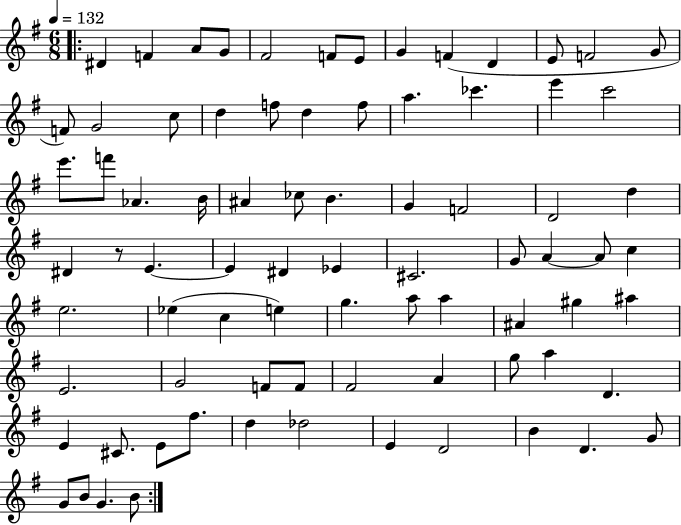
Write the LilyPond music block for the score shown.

{
  \clef treble
  \numericTimeSignature
  \time 6/8
  \key g \major
  \tempo 4 = 132
  \repeat volta 2 { \bar ".|:" dis'4 f'4 a'8 g'8 | fis'2 f'8 e'8 | g'4 f'4( d'4 | e'8 f'2 g'8 | \break f'8) g'2 c''8 | d''4 f''8 d''4 f''8 | a''4. ces'''4. | e'''4 c'''2 | \break e'''8. f'''8 aes'4. b'16 | ais'4 ces''8 b'4. | g'4 f'2 | d'2 d''4 | \break dis'4 r8 e'4.~ | e'4 dis'4 ees'4 | cis'2. | g'8 a'4~ a'8 c''4 | \break e''2. | ees''4( c''4 e''4) | g''4. a''8 a''4 | ais'4 gis''4 ais''4 | \break e'2. | g'2 f'8 f'8 | fis'2 a'4 | g''8 a''4 d'4. | \break e'4 cis'8. e'8 fis''8. | d''4 des''2 | e'4 d'2 | b'4 d'4. g'8 | \break g'8 b'8 g'4. b'8 | }
}